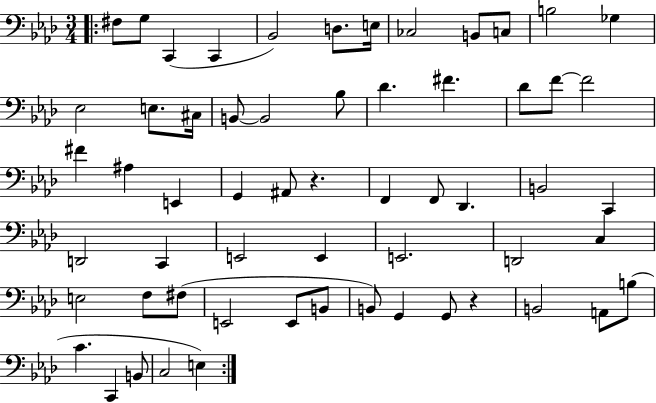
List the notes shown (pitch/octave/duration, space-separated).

F#3/e G3/e C2/q C2/q Bb2/h D3/e. E3/s Cb3/h B2/e C3/e B3/h Gb3/q Eb3/h E3/e. C#3/s B2/e B2/h Bb3/e Db4/q. F#4/q. Db4/e F4/e F4/h F#4/q A#3/q E2/q G2/q A#2/e R/q. F2/q F2/e Db2/q. B2/h C2/q D2/h C2/q E2/h E2/q E2/h. D2/h C3/q E3/h F3/e F#3/e E2/h E2/e B2/e B2/e G2/q G2/e R/q B2/h A2/e B3/e C4/q. C2/q B2/e C3/h E3/q